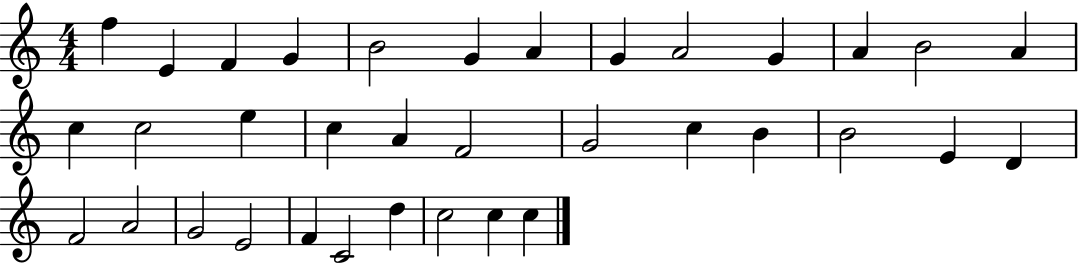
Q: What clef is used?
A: treble